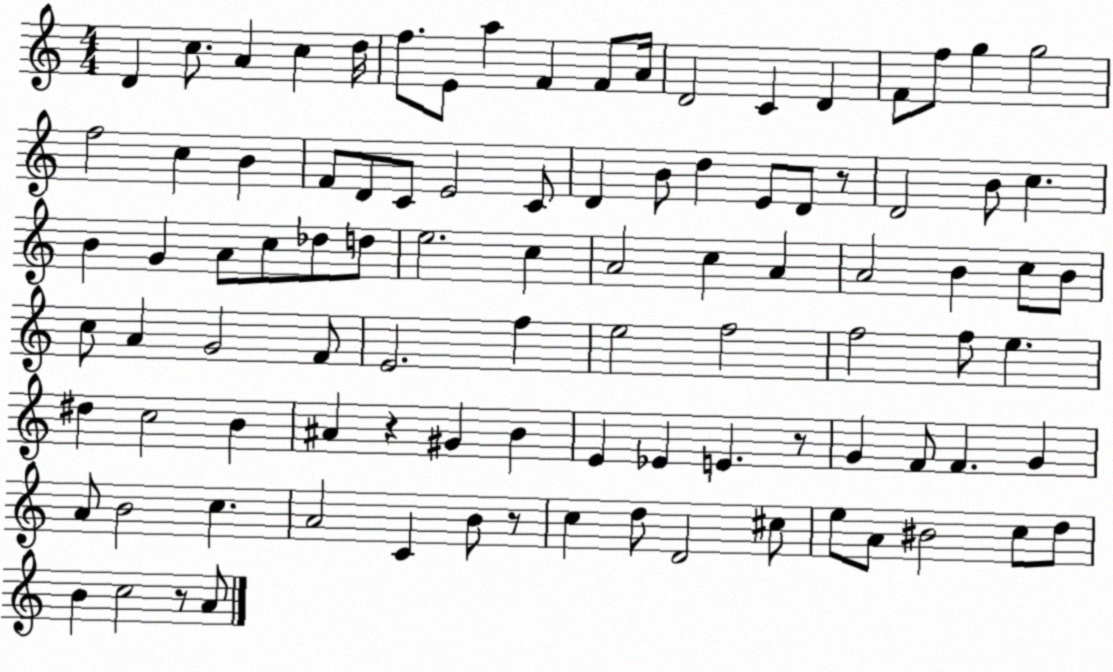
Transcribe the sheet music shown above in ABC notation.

X:1
T:
M:4/4
L:1/8
K:C
D2 c3/2 A2 c2 d/2 | f3/2 E a2 F2 F A/2 | D4 C2 D2 | F f g2 g4 |
f4 c2 B2 | F D C E4 C | D2 B d2 E D z | D4 B c3 |
B2 G2 A c _d =d | e6 c2 | A4 c2 A2 | A4 B2 c B |
c A2 G4 F | E6 f2 | e4 f4 | f4 f e3 |
^d2 c4 B2 | ^A2 z2 ^G2 B2 | E2 _E2 =E3 z | G2 F F3 G2 |
A B4 c3 | A4 C2 B z | c2 d D4 ^c | e A ^B4 c d |
B2 c4 z A |]